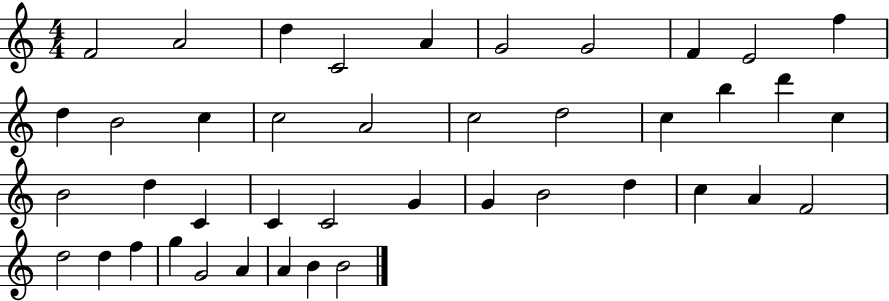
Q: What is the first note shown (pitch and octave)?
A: F4